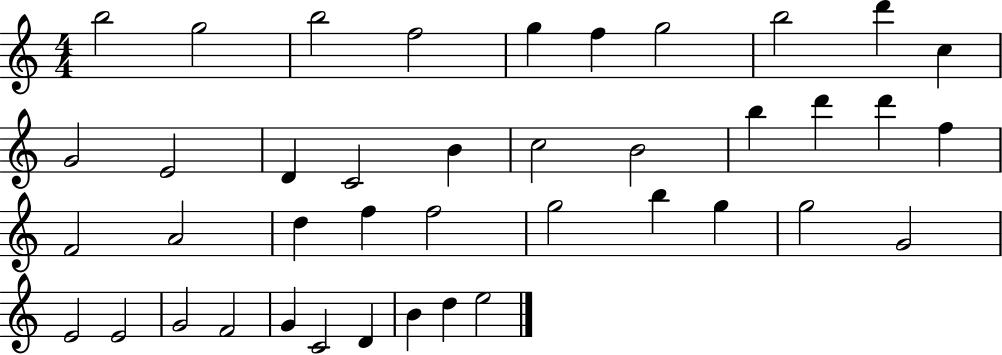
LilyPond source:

{
  \clef treble
  \numericTimeSignature
  \time 4/4
  \key c \major
  b''2 g''2 | b''2 f''2 | g''4 f''4 g''2 | b''2 d'''4 c''4 | \break g'2 e'2 | d'4 c'2 b'4 | c''2 b'2 | b''4 d'''4 d'''4 f''4 | \break f'2 a'2 | d''4 f''4 f''2 | g''2 b''4 g''4 | g''2 g'2 | \break e'2 e'2 | g'2 f'2 | g'4 c'2 d'4 | b'4 d''4 e''2 | \break \bar "|."
}